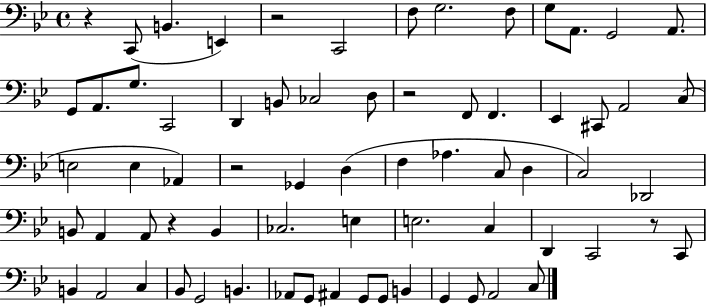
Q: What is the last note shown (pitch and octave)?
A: C3